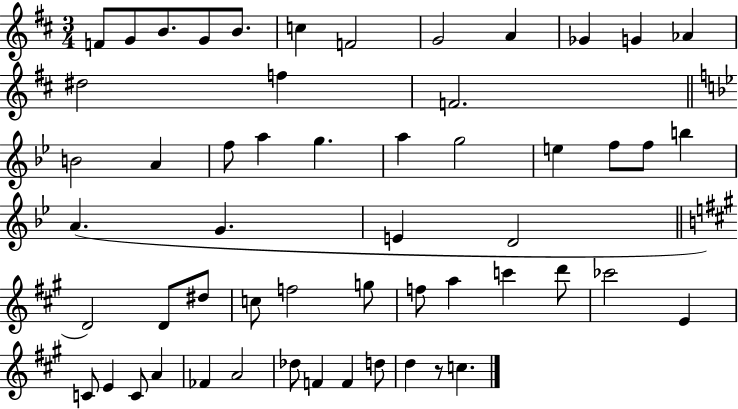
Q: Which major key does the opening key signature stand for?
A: D major